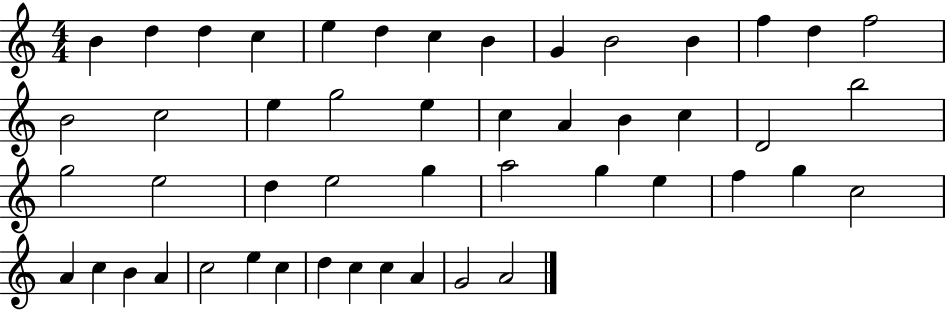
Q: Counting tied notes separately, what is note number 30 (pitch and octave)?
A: G5